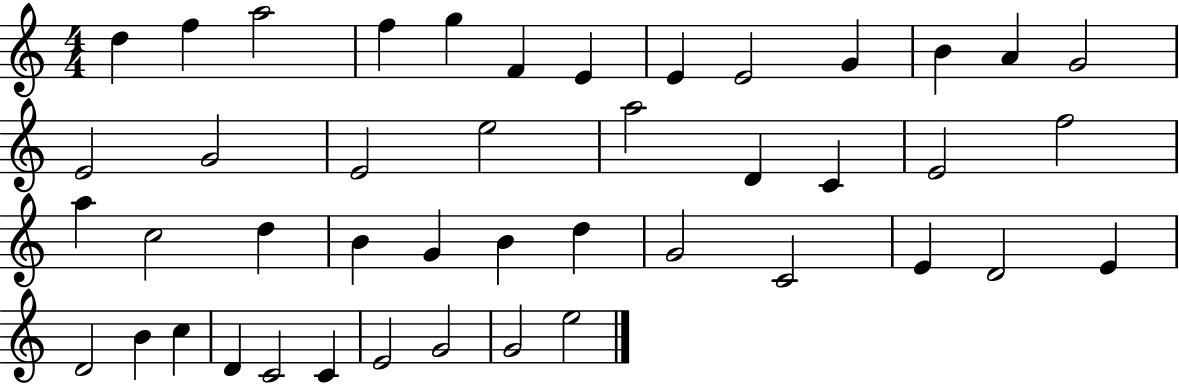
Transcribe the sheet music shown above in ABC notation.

X:1
T:
M:4/4
L:1/8
K:C
d2 f2 a4 | f2 g2 F2 E2 | E2 E4 G2 | B2 A2 G4 |
E4 G4 | E4 e4 | a4 D2 C2 | E4 f4 |
a2 c4 d2 | B2 G2 B2 d2 | G4 C4 | E2 D4 E2 |
D4 B2 c2 | D2 C4 C2 | E4 G4 | G4 e4 |]